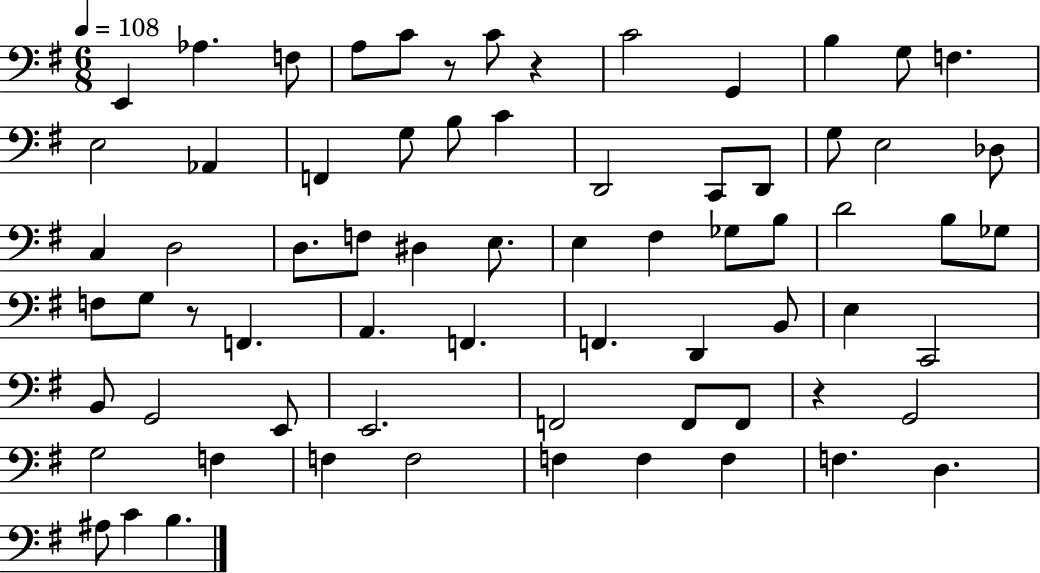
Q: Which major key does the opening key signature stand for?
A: G major